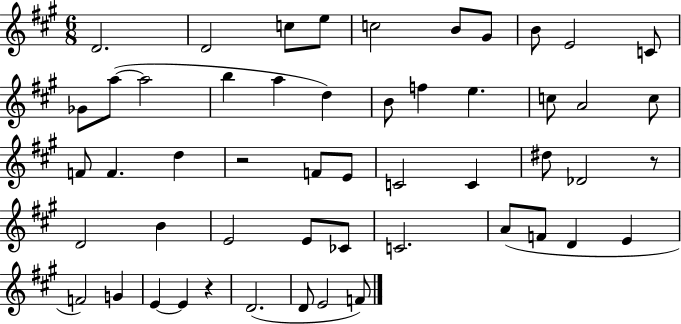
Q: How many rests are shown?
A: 3